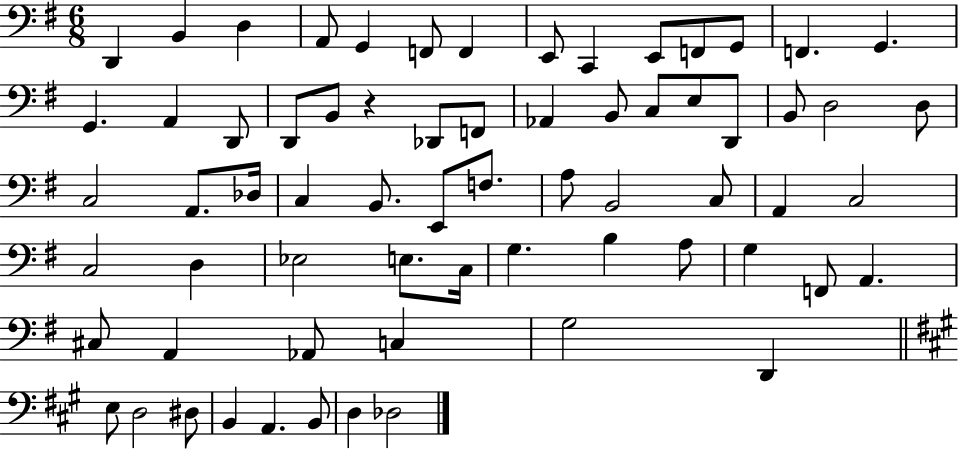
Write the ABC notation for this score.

X:1
T:
M:6/8
L:1/8
K:G clef=bass
D,,2 B,,2 D,2 | A,, G,,2 =F,, =F,,2 | E,, C,,2 E,, =F,, G,, | =F,,3 G,,3 |
G,,3 A,,2 D,, | D,, B,, z2 _D,, =F,, | _A,,2 B,, C, E, D,, | B,, D,4 D, |
C,4 A,,3/2 _D,/2 | C,2 B,,3/2 E,, =F,3/2 | A, B,,4 C, | A,,2 C,4 |
C,4 D,2 | _E,4 =E,3/2 C,/2 | G,3 B,2 A, | G,2 =F,, A,,3 |
^C, A,,2 _A,, =C,2 | G,4 D,,2 ||
K:A clef=bass
E, D,4 ^D, | B,,2 A,,3 B,, | D,2 _D,4 |]